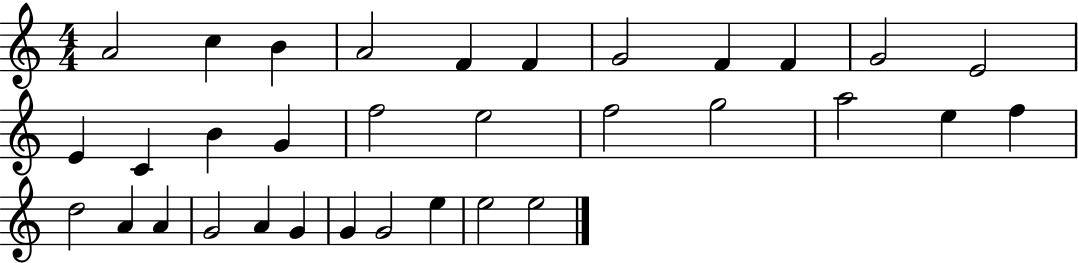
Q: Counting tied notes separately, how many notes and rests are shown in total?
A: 33